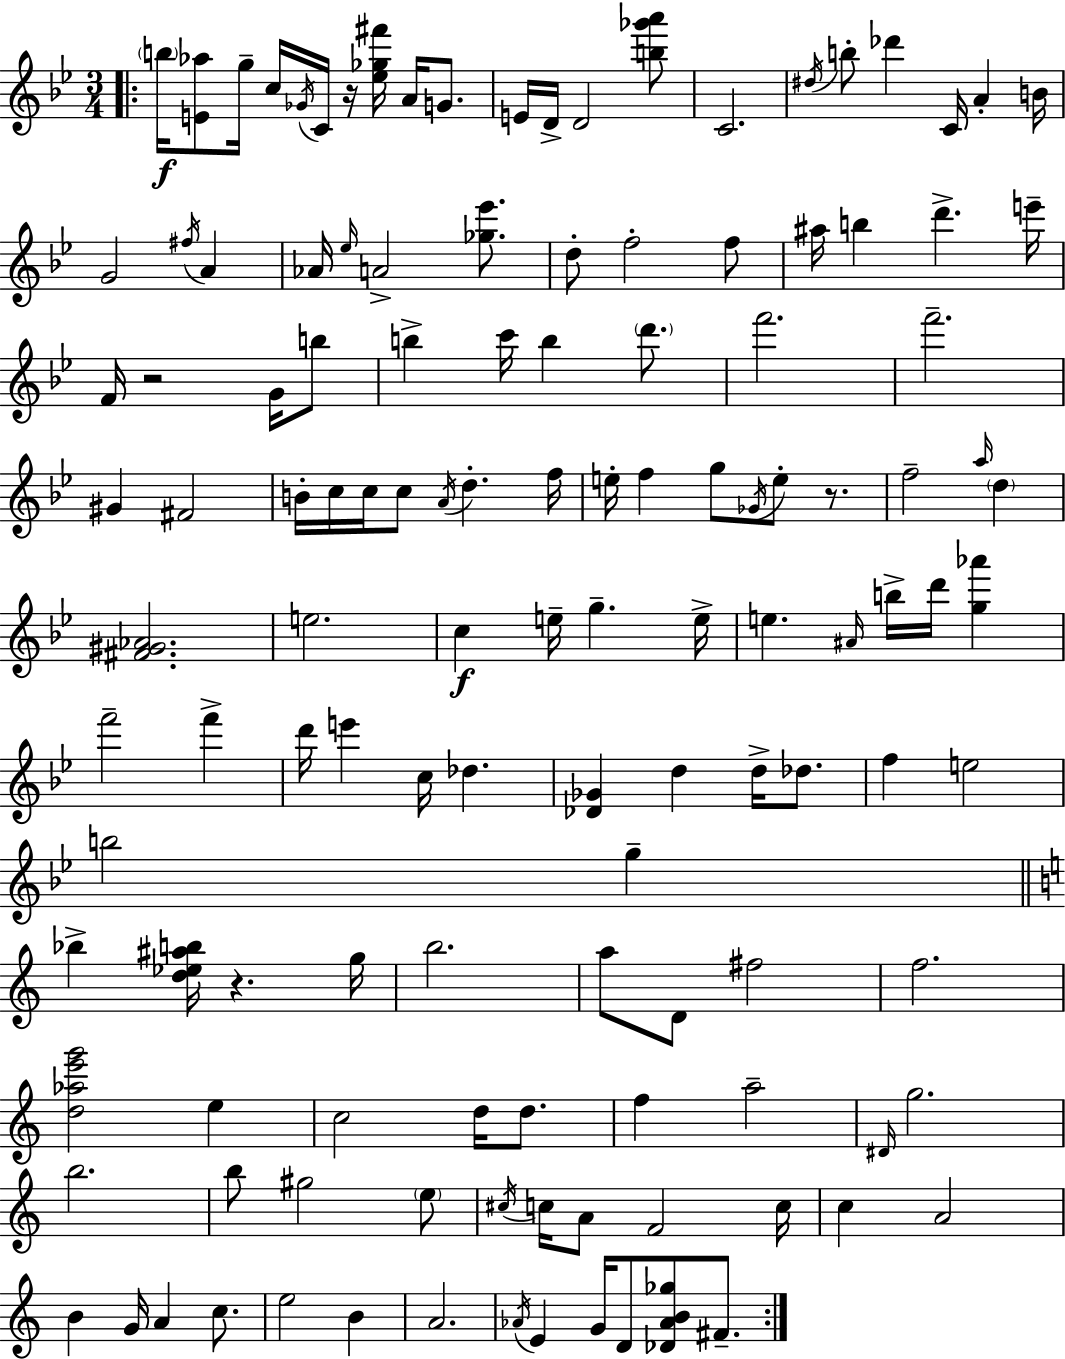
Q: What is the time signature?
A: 3/4